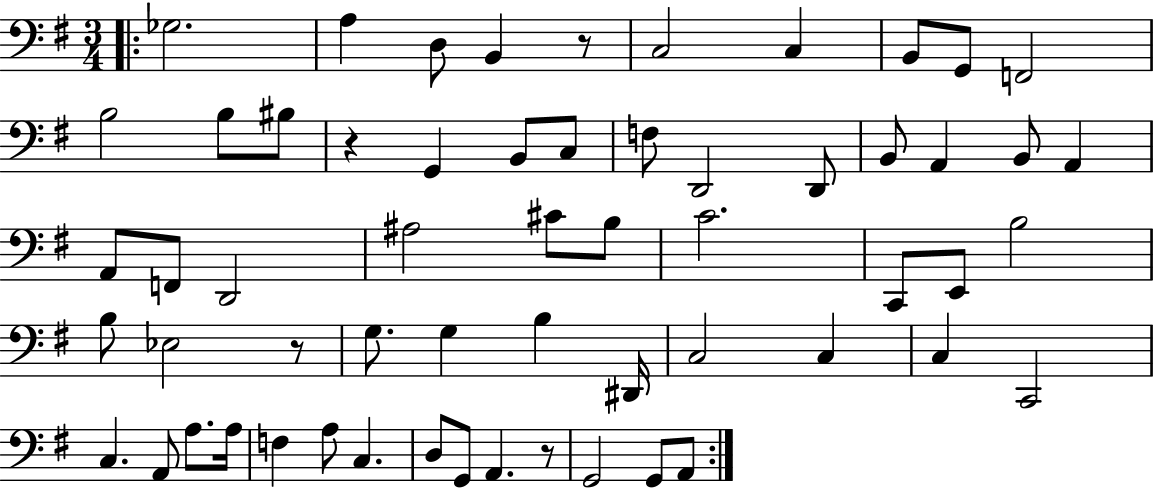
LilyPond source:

{
  \clef bass
  \numericTimeSignature
  \time 3/4
  \key g \major
  \repeat volta 2 { \bar ".|:" ges2. | a4 d8 b,4 r8 | c2 c4 | b,8 g,8 f,2 | \break b2 b8 bis8 | r4 g,4 b,8 c8 | f8 d,2 d,8 | b,8 a,4 b,8 a,4 | \break a,8 f,8 d,2 | ais2 cis'8 b8 | c'2. | c,8 e,8 b2 | \break b8 ees2 r8 | g8. g4 b4 dis,16 | c2 c4 | c4 c,2 | \break c4. a,8 a8. a16 | f4 a8 c4. | d8 g,8 a,4. r8 | g,2 g,8 a,8 | \break }
}